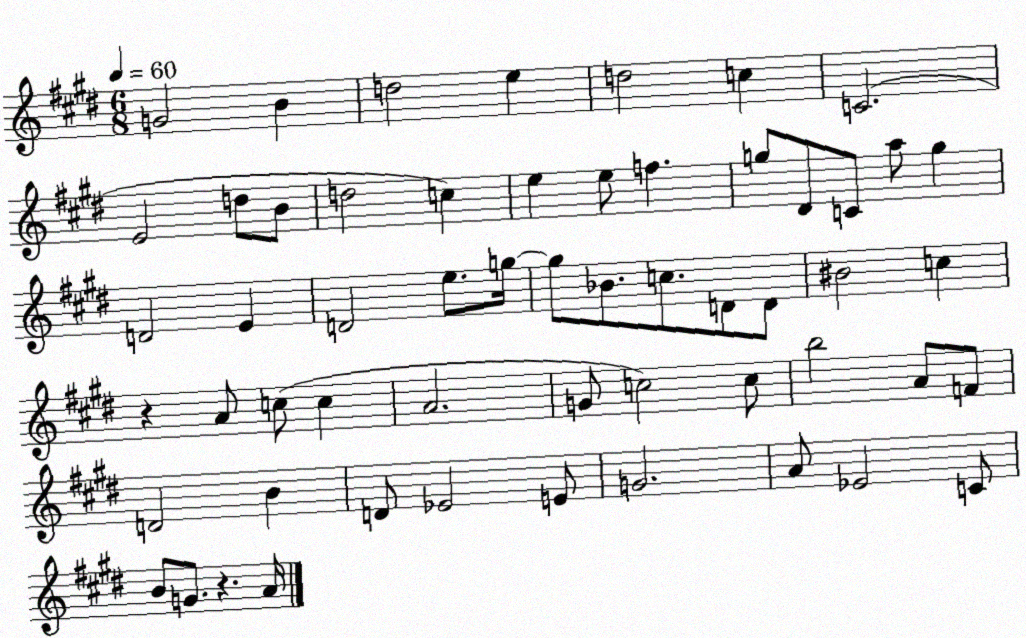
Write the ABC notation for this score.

X:1
T:
M:6/8
L:1/8
Q:1/4=60
K:E
=G4 B2 | =d4 e2 | =d4 =c2 | (=C6 |
E4 =d B | =d4 =c2) | e2 e =f3 | =g D =C a =g2 |
=D4 E2 | =D4 e3/2 =g/2- | =g _B3/2 =c3/2 =D =D | ^B4 =c2 |
z2 A (=c =c2 | A6 | =G =c4) =c | b4 A =F |
=D4 B2 | =D _E4 =E | =G6 | A _E4 =C |
B =G3/2 z3 A/2 |]